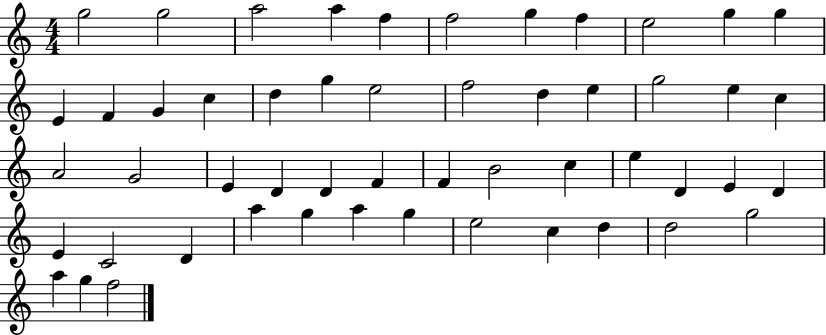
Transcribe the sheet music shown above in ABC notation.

X:1
T:
M:4/4
L:1/8
K:C
g4 g4 | a4 a2 f2 | f4 g2 f2 | e4 g2 g2 |
E2 F2 G2 c2 | d2 g2 e4 | f4 d2 e2 | g4 e2 c2 |
A4 G4 | E2 D2 D2 F2 | F2 B4 c2 | e2 D2 E2 D2 |
E2 C4 D2 | a2 g2 a2 g2 | e4 c2 d2 | d4 g4 |
a2 g2 f4 |]